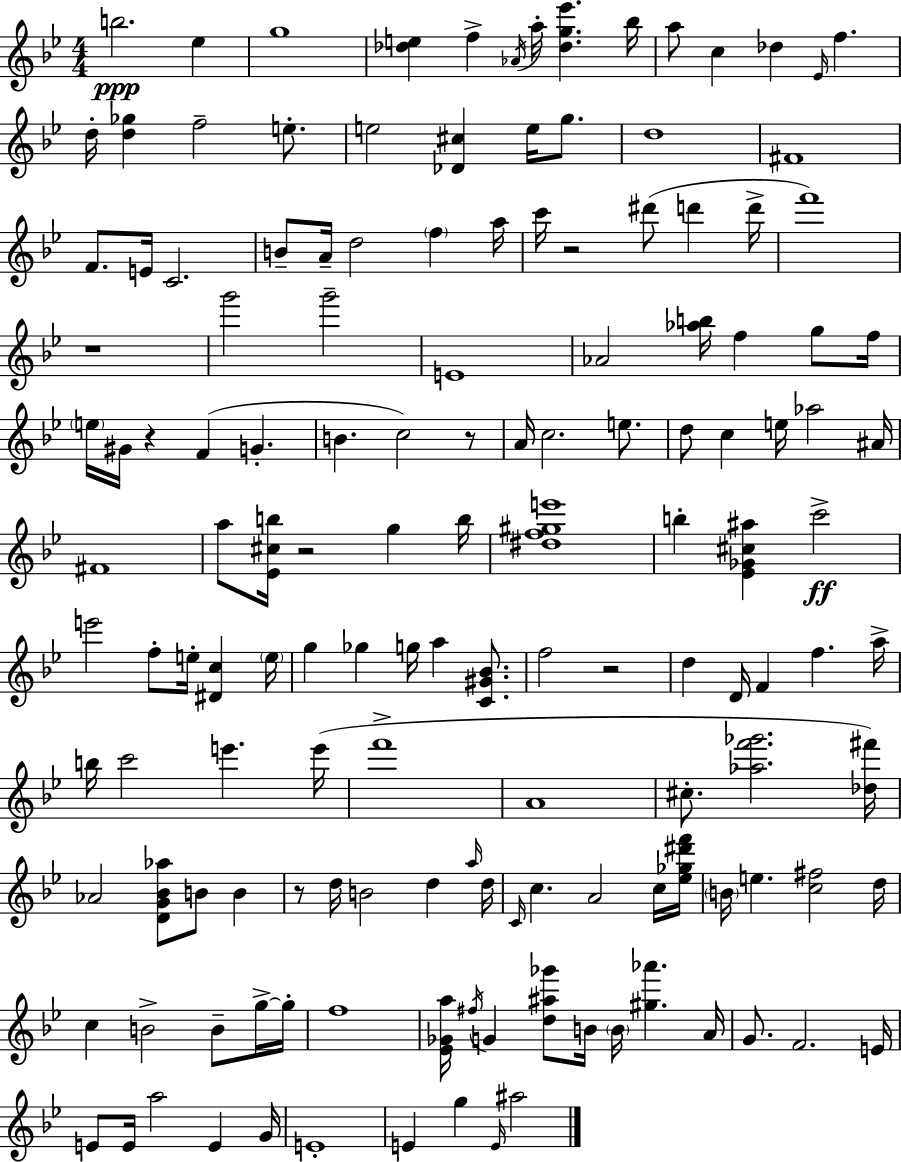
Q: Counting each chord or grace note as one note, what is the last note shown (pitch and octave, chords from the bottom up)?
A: A#5